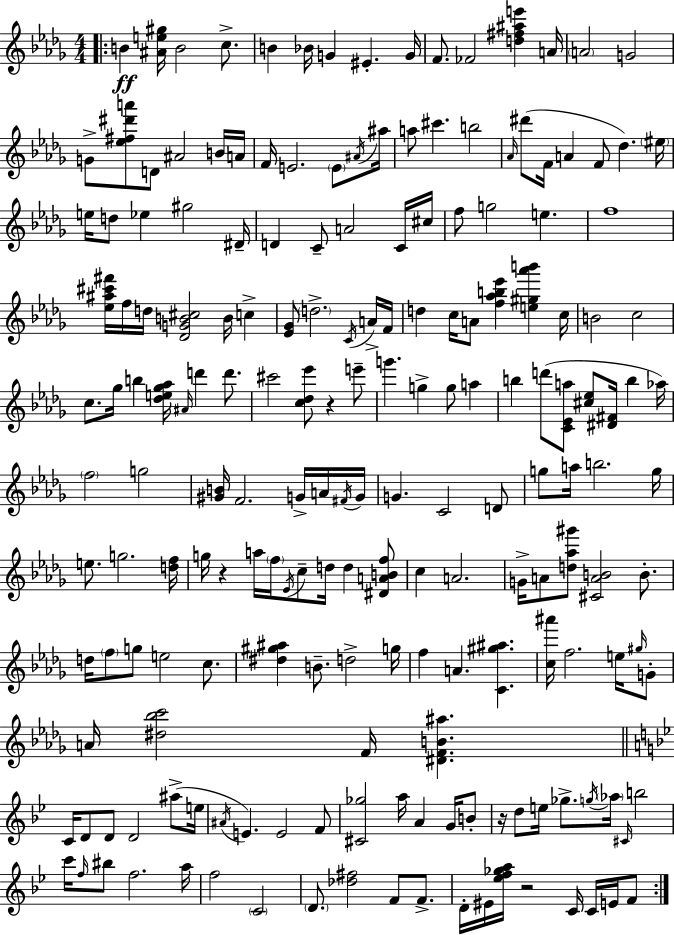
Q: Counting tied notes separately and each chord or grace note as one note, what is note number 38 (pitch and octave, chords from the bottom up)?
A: D5